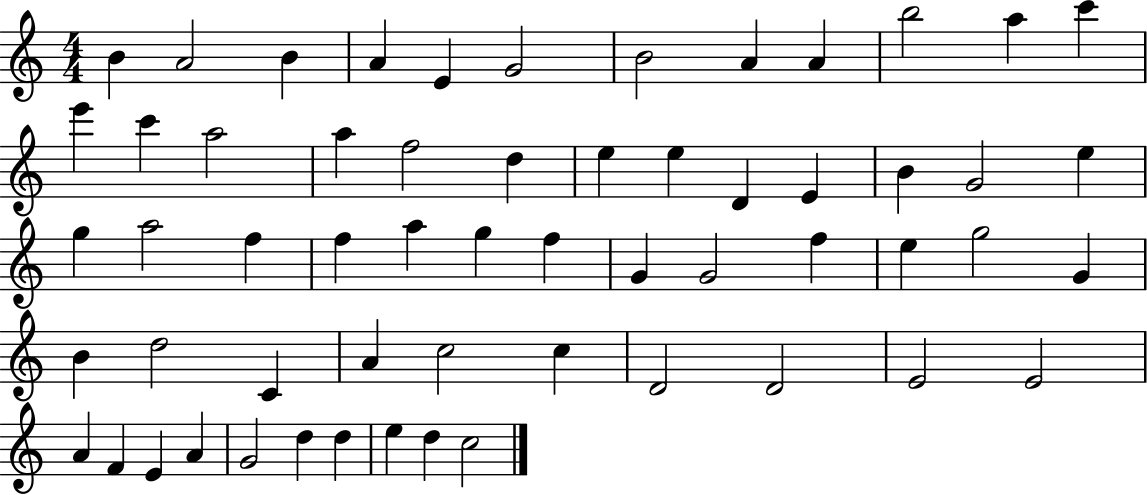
{
  \clef treble
  \numericTimeSignature
  \time 4/4
  \key c \major
  b'4 a'2 b'4 | a'4 e'4 g'2 | b'2 a'4 a'4 | b''2 a''4 c'''4 | \break e'''4 c'''4 a''2 | a''4 f''2 d''4 | e''4 e''4 d'4 e'4 | b'4 g'2 e''4 | \break g''4 a''2 f''4 | f''4 a''4 g''4 f''4 | g'4 g'2 f''4 | e''4 g''2 g'4 | \break b'4 d''2 c'4 | a'4 c''2 c''4 | d'2 d'2 | e'2 e'2 | \break a'4 f'4 e'4 a'4 | g'2 d''4 d''4 | e''4 d''4 c''2 | \bar "|."
}